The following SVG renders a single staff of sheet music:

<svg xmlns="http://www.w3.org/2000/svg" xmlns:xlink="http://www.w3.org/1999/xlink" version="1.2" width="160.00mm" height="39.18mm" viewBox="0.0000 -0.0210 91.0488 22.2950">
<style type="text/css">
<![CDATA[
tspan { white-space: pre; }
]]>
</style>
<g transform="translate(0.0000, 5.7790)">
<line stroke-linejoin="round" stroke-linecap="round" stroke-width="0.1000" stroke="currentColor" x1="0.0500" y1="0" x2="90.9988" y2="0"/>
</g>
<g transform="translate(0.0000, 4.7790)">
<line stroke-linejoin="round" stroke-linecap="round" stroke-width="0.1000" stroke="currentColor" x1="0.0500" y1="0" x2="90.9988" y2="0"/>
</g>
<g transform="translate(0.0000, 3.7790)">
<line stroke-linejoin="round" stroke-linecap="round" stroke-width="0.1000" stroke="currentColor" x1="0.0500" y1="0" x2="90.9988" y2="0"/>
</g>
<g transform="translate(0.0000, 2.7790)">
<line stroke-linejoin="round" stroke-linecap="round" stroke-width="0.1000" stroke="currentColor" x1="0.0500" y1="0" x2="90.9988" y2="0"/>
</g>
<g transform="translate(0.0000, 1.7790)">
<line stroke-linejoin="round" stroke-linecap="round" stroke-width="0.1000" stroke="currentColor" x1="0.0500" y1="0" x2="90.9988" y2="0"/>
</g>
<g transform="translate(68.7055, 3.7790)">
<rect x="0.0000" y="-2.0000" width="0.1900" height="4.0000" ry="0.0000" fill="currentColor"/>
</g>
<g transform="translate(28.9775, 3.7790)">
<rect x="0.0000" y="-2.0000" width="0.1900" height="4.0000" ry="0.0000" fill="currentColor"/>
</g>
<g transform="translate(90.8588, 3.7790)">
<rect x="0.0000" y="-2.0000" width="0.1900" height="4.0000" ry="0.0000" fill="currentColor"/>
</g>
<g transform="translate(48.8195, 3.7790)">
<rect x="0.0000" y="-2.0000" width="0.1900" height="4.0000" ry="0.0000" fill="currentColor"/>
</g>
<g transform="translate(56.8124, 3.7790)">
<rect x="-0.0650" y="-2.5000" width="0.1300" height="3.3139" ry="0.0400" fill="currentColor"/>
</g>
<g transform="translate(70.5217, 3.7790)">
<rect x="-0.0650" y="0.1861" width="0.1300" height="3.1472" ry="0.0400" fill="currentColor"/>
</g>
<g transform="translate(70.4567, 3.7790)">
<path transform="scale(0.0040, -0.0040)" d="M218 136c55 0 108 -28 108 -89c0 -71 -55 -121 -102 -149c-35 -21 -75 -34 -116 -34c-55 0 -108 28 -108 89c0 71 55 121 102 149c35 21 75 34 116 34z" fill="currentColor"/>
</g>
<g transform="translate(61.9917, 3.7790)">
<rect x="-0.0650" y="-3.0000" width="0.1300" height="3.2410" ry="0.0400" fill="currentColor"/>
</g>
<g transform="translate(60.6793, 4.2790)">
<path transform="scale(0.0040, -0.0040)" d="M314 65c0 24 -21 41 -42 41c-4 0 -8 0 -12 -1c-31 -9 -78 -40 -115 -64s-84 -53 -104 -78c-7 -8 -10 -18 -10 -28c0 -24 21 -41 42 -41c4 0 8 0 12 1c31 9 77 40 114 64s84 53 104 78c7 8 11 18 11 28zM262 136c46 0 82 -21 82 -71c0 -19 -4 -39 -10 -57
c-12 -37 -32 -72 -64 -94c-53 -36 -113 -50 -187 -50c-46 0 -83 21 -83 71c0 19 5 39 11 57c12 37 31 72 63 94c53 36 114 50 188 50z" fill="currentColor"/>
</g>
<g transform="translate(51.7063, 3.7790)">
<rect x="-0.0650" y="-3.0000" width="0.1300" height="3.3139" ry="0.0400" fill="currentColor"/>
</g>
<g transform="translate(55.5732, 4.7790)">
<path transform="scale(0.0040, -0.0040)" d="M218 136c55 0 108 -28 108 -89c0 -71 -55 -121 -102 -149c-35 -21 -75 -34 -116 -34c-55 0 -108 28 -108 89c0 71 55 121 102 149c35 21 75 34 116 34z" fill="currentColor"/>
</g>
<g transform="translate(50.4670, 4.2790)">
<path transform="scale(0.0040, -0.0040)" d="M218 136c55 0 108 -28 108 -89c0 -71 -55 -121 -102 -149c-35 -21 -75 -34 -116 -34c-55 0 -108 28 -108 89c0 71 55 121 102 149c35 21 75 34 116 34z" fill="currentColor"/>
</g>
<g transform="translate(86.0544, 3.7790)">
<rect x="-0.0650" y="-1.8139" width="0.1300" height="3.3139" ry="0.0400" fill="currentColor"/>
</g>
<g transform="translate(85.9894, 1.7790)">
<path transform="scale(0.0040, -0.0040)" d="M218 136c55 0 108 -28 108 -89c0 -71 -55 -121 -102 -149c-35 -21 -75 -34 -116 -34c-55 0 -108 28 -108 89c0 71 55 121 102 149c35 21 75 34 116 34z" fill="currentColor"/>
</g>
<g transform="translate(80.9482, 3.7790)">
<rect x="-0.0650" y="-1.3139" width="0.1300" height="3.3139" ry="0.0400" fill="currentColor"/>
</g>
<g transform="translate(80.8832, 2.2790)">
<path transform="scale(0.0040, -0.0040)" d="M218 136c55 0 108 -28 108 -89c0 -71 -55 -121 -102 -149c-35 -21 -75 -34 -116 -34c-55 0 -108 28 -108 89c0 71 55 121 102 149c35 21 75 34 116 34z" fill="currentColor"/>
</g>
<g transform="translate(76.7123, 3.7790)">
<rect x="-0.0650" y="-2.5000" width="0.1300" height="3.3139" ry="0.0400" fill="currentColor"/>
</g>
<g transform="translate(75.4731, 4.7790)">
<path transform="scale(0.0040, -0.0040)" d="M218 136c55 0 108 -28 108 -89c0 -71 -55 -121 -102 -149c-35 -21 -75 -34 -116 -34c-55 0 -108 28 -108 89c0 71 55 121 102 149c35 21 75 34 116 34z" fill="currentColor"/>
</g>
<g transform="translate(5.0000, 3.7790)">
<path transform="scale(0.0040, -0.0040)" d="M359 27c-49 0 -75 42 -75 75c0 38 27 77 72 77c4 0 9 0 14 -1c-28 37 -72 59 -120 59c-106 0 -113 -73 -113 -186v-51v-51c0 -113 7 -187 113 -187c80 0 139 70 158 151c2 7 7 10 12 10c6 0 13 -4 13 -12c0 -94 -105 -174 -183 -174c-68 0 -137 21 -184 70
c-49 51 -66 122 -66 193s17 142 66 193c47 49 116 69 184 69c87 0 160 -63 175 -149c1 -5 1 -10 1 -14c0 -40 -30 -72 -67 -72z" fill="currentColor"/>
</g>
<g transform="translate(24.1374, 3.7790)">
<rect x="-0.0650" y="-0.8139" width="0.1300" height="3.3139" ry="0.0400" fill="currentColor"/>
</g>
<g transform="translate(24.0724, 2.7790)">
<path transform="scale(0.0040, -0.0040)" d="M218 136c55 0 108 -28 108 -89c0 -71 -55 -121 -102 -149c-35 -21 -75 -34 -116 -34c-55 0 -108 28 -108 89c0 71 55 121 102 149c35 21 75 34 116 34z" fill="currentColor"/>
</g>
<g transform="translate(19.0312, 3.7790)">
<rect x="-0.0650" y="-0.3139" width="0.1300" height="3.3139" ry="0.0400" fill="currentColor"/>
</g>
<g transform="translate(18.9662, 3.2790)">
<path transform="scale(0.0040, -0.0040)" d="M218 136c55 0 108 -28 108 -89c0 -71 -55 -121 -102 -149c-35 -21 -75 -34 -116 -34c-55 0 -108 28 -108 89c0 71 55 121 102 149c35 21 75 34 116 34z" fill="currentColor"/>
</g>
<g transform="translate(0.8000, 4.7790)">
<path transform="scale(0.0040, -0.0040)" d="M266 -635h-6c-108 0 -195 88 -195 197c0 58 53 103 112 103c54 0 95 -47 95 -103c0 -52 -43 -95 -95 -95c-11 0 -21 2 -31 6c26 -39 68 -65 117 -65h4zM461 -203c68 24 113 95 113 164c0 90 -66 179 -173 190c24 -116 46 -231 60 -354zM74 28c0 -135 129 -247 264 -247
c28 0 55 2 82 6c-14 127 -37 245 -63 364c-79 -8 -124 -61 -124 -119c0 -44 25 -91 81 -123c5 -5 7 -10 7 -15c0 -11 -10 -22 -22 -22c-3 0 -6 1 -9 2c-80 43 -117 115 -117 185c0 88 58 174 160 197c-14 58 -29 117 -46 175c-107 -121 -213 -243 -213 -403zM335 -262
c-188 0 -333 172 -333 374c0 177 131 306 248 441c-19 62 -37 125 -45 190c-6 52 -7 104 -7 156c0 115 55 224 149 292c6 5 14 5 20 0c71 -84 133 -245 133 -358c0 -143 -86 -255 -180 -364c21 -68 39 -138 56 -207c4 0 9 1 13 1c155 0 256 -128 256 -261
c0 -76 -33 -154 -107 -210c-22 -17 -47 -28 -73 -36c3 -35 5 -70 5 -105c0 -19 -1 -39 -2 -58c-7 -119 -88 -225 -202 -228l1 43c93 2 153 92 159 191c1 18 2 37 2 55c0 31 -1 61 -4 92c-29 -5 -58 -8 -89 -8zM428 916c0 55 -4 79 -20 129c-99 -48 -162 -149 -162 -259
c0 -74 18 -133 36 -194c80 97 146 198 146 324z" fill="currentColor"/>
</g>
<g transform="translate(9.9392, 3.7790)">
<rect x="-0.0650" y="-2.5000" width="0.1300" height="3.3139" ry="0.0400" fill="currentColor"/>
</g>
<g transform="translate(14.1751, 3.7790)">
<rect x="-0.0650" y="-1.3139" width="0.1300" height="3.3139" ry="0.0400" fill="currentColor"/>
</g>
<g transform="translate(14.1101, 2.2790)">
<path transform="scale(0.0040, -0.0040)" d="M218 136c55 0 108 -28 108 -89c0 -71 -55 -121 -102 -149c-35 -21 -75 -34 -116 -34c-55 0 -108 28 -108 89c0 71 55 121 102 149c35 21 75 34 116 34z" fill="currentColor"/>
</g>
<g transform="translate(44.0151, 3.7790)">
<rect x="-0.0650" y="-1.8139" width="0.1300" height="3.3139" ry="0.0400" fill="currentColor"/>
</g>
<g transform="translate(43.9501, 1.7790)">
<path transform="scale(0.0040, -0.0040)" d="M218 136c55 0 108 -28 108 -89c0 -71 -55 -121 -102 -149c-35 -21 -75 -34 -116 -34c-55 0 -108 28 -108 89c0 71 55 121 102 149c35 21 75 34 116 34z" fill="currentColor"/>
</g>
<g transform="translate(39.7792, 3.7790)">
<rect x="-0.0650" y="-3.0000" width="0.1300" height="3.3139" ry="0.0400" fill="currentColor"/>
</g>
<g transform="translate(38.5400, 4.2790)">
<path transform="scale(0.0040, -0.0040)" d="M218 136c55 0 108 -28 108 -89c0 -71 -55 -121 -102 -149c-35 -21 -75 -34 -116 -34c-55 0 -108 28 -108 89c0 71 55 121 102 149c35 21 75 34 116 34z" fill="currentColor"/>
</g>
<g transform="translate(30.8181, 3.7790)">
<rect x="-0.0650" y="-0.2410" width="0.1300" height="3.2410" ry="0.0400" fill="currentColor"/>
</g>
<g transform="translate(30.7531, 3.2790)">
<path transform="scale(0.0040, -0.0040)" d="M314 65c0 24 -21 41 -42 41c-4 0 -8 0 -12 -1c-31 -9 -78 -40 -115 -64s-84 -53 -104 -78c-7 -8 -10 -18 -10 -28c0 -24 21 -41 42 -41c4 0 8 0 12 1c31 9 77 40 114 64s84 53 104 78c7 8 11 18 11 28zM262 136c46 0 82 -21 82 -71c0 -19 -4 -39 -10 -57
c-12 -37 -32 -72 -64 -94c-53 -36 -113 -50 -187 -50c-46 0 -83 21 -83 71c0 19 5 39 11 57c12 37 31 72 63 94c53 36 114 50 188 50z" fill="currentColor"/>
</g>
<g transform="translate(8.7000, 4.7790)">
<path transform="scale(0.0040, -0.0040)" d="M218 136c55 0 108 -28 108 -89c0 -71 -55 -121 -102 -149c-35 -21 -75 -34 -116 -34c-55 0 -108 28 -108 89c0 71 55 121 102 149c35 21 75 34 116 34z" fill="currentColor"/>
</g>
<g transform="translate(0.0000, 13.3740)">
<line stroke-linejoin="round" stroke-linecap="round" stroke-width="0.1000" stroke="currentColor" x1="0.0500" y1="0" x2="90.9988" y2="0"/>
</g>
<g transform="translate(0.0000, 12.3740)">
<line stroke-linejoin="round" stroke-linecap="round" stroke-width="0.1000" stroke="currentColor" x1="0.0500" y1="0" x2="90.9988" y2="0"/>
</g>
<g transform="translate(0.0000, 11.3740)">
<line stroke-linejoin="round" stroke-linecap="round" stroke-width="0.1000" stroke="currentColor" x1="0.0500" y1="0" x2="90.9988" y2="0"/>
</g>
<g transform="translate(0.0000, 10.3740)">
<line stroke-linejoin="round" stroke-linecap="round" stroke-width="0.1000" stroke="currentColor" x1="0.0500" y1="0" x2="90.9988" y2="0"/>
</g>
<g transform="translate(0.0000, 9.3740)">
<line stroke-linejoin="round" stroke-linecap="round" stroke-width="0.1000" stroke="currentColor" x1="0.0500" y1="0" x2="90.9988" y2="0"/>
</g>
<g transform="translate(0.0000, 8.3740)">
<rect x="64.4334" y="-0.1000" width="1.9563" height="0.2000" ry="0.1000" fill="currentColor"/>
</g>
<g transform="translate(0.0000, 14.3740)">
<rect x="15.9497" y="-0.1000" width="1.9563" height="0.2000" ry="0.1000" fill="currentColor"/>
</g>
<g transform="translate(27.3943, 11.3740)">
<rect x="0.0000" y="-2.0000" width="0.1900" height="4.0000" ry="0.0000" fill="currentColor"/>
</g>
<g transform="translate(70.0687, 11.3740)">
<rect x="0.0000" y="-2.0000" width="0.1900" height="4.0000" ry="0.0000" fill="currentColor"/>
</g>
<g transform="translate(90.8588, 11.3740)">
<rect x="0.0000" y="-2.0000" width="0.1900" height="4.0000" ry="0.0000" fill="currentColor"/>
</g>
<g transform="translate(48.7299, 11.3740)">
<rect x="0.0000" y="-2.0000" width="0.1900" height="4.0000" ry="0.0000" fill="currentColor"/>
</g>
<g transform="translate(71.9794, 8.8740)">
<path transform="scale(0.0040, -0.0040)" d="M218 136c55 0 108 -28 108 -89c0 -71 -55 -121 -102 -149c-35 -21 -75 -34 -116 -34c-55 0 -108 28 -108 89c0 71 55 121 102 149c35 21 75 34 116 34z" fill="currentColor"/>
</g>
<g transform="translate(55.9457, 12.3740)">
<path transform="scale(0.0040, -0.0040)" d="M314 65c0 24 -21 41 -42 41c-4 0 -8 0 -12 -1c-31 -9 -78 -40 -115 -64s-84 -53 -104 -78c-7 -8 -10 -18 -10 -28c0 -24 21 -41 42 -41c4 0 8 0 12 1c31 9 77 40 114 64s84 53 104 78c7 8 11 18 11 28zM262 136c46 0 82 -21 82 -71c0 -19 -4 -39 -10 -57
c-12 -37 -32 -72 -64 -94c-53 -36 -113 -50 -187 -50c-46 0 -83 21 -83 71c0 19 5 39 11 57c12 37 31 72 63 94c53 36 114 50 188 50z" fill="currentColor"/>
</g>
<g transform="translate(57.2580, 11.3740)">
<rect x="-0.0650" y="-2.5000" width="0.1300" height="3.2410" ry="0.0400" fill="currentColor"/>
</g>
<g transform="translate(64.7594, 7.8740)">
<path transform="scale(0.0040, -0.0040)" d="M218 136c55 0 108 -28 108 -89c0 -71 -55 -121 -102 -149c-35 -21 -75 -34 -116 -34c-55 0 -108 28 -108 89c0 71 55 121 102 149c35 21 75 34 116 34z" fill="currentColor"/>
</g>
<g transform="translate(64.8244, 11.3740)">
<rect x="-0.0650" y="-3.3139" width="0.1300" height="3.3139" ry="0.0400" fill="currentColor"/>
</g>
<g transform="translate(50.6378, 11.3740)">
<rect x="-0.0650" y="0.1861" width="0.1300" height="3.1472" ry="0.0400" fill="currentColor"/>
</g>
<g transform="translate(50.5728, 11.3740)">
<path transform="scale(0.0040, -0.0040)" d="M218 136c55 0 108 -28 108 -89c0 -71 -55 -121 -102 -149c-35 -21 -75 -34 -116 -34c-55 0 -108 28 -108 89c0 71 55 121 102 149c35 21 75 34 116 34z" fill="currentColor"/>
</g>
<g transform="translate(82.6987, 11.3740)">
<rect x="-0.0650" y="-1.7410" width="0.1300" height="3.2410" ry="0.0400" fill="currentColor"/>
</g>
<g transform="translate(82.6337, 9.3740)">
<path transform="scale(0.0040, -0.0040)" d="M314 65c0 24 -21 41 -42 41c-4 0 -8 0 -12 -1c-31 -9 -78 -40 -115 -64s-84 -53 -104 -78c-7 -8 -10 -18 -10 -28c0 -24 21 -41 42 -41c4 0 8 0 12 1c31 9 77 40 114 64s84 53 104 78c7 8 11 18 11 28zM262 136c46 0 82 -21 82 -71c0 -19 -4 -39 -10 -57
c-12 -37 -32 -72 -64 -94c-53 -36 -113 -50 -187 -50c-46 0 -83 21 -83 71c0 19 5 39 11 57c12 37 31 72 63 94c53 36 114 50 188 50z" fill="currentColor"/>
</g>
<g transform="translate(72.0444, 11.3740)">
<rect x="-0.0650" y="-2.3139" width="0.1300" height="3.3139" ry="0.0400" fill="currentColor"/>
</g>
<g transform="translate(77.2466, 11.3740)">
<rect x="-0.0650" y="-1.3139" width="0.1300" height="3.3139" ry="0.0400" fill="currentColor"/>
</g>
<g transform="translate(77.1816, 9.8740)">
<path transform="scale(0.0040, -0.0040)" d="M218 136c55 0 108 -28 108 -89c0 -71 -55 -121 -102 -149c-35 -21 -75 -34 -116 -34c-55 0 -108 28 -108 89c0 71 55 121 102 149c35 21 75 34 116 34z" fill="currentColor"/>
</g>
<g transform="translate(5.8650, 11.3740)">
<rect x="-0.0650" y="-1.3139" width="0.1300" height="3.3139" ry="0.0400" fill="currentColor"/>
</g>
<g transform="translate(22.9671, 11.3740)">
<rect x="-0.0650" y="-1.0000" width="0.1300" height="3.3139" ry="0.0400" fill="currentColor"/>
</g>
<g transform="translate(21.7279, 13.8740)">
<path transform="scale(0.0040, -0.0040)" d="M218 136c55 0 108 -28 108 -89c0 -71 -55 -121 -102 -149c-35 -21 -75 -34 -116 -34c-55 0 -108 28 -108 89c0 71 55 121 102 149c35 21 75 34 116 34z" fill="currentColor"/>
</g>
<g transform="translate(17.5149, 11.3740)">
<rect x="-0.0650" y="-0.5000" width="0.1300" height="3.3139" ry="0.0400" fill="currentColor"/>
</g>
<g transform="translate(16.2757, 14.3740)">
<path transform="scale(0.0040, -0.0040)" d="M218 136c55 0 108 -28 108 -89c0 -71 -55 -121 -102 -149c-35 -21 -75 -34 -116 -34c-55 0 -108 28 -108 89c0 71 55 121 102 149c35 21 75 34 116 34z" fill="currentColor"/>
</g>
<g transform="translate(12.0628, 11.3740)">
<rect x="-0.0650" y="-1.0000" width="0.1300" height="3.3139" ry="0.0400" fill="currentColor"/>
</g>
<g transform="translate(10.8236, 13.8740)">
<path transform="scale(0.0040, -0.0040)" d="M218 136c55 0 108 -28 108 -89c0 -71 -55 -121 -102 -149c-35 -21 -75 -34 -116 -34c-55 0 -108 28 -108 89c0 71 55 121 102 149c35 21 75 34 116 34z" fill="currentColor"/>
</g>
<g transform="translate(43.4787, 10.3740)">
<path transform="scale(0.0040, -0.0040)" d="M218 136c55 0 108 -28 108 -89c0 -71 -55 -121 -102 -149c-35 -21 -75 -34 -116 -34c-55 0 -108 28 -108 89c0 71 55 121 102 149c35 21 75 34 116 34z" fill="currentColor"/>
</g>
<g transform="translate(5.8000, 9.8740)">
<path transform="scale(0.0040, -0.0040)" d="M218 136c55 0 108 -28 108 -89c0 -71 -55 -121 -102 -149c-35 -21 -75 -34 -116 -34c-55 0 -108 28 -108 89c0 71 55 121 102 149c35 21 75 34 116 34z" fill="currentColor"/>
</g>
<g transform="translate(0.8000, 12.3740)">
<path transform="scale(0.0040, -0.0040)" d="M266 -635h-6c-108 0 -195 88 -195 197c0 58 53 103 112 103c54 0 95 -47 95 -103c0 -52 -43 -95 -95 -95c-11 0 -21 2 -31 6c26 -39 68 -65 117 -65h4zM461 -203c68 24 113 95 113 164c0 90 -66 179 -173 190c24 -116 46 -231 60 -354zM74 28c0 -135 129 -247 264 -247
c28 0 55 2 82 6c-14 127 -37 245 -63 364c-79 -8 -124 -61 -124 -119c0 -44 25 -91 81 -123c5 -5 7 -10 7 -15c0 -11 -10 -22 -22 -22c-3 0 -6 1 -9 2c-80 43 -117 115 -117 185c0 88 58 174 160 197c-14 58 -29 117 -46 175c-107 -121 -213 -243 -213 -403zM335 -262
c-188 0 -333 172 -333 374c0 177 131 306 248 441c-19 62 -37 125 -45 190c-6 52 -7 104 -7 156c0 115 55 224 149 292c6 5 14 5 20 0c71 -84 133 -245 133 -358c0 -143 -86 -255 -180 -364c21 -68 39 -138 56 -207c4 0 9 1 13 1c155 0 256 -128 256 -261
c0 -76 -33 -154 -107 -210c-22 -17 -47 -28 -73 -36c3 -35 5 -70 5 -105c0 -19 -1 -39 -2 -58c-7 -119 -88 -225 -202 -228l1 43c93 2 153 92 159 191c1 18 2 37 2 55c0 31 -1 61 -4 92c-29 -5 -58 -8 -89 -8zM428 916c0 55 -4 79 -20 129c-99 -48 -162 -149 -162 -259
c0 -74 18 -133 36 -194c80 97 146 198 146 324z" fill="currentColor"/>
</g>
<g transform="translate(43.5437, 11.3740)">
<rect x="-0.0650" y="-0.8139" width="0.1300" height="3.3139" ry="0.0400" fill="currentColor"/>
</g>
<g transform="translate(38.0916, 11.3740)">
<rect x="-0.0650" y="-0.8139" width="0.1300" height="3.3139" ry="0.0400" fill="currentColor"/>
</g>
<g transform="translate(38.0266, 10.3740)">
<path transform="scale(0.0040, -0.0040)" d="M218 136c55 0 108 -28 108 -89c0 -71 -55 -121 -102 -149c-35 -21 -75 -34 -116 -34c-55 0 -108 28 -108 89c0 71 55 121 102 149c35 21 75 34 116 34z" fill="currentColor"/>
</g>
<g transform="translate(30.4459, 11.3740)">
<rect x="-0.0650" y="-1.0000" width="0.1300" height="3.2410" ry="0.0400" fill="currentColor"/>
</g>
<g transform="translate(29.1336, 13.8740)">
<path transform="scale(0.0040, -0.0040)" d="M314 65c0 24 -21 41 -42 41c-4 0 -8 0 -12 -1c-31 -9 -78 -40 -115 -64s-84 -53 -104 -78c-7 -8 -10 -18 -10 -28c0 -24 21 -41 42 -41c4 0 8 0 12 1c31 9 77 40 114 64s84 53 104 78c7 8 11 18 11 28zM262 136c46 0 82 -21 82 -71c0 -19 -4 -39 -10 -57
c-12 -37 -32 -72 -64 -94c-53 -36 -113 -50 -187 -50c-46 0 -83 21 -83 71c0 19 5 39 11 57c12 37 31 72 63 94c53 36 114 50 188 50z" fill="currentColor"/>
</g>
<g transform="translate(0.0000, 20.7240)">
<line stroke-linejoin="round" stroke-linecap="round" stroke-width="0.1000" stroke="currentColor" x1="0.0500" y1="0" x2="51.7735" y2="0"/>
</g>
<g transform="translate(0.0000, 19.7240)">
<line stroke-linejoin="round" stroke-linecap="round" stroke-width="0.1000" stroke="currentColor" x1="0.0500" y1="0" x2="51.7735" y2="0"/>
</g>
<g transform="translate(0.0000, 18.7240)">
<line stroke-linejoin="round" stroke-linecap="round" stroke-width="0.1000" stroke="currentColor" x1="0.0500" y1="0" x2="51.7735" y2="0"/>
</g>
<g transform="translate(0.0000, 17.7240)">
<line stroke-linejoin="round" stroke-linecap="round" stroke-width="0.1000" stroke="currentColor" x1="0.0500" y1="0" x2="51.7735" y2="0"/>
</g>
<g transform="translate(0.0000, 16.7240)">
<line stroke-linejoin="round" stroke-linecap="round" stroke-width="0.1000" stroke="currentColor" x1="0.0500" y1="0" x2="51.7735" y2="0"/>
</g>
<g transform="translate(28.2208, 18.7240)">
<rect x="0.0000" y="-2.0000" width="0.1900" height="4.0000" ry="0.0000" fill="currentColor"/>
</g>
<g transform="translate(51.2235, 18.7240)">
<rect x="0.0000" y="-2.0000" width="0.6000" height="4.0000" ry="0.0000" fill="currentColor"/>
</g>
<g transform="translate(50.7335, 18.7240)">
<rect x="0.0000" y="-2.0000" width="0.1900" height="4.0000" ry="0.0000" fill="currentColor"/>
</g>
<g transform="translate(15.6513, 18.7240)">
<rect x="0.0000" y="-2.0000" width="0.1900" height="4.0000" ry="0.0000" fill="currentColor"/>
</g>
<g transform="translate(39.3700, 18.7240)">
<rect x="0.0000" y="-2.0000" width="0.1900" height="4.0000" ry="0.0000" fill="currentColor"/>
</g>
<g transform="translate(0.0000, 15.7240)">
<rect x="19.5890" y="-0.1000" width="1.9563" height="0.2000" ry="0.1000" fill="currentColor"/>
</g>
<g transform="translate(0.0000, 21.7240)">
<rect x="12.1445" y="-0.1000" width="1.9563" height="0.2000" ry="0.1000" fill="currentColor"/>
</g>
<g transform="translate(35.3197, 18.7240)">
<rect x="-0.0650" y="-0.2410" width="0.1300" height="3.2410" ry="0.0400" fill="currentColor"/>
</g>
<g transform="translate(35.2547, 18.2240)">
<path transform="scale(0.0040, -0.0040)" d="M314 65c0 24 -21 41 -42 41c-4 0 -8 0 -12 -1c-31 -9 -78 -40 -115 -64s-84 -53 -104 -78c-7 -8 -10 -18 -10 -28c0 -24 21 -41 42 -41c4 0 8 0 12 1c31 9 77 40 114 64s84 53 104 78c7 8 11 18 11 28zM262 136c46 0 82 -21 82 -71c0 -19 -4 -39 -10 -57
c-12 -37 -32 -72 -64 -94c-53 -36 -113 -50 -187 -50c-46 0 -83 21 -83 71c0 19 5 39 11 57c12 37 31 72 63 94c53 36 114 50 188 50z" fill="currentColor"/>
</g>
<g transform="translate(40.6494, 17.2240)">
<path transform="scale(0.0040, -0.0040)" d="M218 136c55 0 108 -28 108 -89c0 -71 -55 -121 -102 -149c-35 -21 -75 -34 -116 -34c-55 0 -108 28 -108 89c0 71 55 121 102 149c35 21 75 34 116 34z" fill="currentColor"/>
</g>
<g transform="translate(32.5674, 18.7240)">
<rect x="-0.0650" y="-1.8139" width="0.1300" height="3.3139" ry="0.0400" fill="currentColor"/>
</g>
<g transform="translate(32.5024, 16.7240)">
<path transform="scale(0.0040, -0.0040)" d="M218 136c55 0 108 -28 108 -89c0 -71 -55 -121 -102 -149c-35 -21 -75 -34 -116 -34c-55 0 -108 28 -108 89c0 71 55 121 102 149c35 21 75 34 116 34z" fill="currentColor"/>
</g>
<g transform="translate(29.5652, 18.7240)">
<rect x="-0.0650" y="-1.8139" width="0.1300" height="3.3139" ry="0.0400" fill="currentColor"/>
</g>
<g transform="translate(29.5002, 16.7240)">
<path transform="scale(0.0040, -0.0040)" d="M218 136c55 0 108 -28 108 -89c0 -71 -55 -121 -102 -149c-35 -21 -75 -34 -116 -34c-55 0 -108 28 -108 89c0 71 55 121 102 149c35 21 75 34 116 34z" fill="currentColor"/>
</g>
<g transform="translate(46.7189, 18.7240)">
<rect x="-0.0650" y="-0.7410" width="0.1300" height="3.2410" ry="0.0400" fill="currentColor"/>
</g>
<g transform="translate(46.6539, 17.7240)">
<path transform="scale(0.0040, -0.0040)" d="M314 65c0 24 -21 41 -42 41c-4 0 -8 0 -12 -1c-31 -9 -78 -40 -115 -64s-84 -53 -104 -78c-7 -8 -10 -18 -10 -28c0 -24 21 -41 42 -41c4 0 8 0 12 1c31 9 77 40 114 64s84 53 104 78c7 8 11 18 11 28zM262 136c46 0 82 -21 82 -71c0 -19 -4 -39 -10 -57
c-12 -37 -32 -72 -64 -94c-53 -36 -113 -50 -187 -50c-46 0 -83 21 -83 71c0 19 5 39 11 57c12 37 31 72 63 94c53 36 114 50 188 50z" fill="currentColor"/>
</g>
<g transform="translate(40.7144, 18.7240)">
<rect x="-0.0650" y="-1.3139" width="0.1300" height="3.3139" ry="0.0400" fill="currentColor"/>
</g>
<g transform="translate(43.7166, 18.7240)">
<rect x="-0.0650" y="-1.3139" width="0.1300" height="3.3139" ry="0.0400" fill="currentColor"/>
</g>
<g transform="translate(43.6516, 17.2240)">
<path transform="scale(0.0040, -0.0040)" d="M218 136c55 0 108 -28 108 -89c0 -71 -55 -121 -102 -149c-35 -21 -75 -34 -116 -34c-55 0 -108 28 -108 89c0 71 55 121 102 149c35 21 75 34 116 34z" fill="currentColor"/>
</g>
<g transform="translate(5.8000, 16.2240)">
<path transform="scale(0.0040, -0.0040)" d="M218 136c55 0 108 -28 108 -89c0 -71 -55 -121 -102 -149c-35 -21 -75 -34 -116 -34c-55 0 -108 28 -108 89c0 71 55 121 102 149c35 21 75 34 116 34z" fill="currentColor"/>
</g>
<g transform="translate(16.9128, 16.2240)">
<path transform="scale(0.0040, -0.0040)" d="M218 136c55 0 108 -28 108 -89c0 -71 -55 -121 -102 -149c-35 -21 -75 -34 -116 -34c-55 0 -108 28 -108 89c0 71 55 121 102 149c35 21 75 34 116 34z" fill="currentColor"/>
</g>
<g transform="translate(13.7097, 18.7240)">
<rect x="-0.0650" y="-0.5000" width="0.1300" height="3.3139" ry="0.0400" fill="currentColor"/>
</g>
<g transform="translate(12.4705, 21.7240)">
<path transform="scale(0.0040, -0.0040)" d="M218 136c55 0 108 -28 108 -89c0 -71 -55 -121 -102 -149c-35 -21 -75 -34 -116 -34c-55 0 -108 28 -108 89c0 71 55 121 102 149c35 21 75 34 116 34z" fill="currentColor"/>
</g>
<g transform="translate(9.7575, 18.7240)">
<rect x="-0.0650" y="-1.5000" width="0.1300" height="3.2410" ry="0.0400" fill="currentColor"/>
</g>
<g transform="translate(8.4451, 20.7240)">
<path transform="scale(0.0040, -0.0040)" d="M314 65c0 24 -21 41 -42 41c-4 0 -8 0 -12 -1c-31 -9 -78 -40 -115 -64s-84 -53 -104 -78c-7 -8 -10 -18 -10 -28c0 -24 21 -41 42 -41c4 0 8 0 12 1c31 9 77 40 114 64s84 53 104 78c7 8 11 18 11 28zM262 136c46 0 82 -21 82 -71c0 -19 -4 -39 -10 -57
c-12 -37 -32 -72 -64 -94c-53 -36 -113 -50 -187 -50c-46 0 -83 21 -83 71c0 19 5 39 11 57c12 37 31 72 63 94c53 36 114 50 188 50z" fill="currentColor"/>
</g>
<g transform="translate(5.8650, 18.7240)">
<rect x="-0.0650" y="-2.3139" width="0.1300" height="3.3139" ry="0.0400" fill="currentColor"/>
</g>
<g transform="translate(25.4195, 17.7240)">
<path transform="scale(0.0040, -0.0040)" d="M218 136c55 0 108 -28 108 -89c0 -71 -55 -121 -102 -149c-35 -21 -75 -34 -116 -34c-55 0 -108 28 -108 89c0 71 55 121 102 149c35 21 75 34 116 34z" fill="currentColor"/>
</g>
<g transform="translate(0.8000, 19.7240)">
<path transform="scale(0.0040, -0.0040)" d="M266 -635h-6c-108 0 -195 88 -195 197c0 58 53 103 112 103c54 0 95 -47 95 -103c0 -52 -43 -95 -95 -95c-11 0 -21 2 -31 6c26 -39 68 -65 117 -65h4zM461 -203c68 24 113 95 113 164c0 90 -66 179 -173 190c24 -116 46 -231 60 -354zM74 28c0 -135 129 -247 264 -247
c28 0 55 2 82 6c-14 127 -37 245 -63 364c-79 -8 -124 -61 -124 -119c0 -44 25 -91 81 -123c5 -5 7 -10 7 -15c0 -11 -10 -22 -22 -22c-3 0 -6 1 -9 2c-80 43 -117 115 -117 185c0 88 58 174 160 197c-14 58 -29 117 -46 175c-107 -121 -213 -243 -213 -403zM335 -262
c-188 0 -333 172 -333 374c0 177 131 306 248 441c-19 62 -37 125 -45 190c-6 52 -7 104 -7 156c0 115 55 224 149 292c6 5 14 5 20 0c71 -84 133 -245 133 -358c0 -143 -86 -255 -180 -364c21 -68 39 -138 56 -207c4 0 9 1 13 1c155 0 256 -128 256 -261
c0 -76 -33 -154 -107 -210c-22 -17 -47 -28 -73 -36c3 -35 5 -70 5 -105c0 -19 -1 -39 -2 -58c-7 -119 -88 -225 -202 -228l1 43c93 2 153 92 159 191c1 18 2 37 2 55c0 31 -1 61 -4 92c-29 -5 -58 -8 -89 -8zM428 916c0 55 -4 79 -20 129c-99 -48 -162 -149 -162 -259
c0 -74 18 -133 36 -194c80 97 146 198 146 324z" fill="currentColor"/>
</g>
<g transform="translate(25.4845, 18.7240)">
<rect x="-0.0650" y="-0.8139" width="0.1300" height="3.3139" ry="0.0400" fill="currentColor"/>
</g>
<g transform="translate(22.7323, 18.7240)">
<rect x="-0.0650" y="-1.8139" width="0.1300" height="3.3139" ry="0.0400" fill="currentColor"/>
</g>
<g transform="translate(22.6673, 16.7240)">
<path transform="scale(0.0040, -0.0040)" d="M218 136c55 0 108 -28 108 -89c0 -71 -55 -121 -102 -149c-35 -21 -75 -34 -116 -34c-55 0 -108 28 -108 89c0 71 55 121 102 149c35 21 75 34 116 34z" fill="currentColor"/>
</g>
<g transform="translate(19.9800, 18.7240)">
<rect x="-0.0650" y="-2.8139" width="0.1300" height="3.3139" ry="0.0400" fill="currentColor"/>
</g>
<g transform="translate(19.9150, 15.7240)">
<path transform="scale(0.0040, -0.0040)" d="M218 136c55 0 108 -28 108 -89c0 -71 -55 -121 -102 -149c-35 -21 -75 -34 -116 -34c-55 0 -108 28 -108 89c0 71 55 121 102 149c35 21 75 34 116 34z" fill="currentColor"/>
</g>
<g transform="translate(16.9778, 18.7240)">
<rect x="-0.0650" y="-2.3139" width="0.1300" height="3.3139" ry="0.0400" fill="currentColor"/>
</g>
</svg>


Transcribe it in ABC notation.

X:1
T:
M:C
L:1/8
K:C
G2 e2 c2 d2 | c4 A2 f2 | A2 G2 A4 | B2 G2 e2 f2 |
e2 D2 C2 D2 | D4 d2 d2 | B2 G4 b2 | g2 e2 f4 |
g2 E4 C2 | g2 a2 f2 d2 | f2 f2 c4 | e2 e2 d4 |]